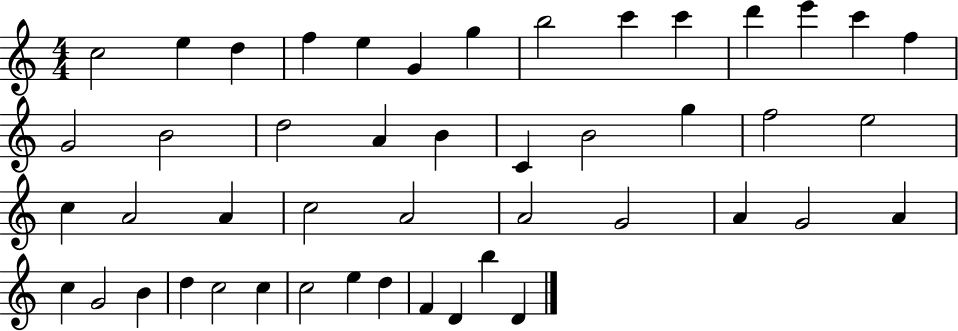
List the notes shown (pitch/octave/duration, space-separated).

C5/h E5/q D5/q F5/q E5/q G4/q G5/q B5/h C6/q C6/q D6/q E6/q C6/q F5/q G4/h B4/h D5/h A4/q B4/q C4/q B4/h G5/q F5/h E5/h C5/q A4/h A4/q C5/h A4/h A4/h G4/h A4/q G4/h A4/q C5/q G4/h B4/q D5/q C5/h C5/q C5/h E5/q D5/q F4/q D4/q B5/q D4/q